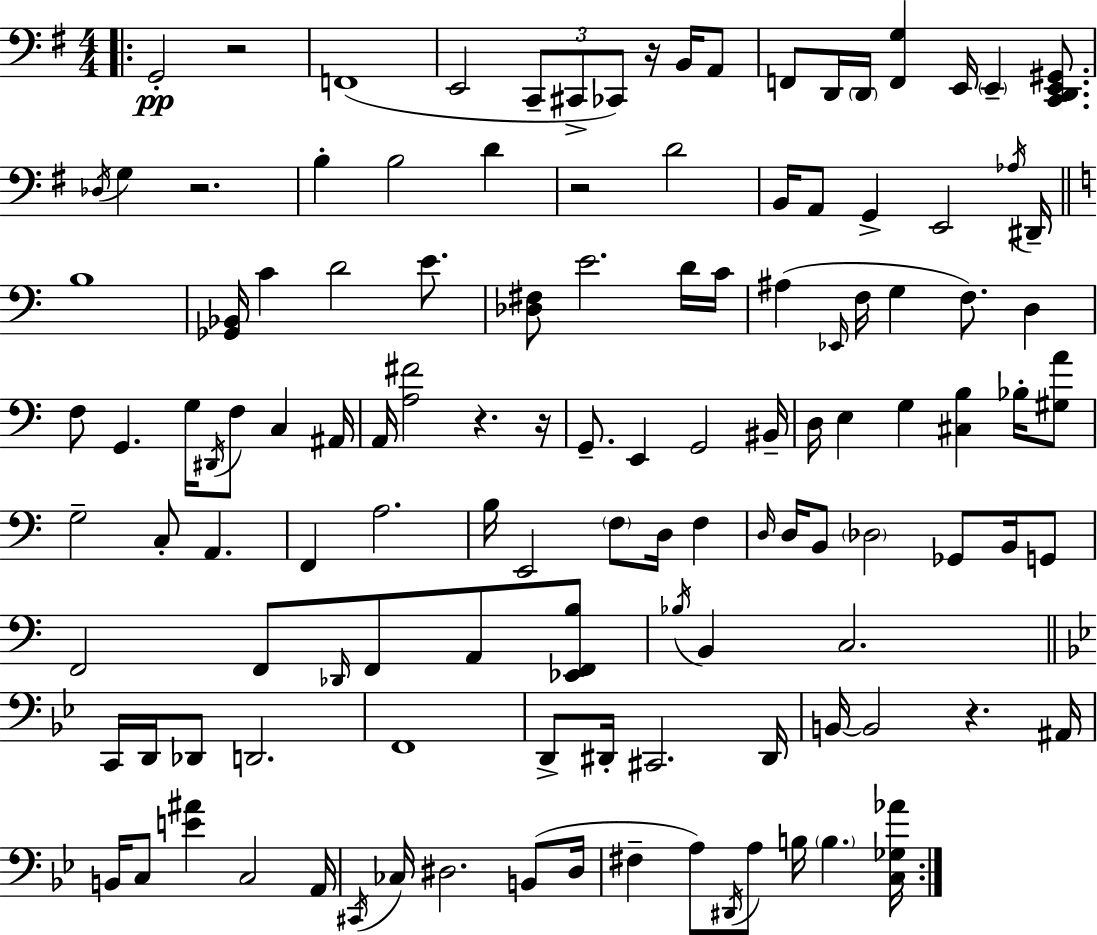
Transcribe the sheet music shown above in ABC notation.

X:1
T:
M:4/4
L:1/8
K:Em clef=bass
|: !pp!.G,,4 z4 | (=F,,8 | E,,4 (3!tenuto!C,, !accent!^C,, _C,,) z/2 B,,/2 A,, | =F,, D,,/2 D,,/2 [=F,,G,]2 E,,/2 !tenuto!E,,2 [C,,D,,E,,^G,,]3/2 |
{/_D,/2} G,2 z6 | .B,2 B,4 D2 | z4 D4 | B,,/2 A,, !accent!G,,2 E,,4 {/_A,/2} !tenuto!^D,,/2 ||
K:Am clef=bass
B,8 | [_G,,_B,,]/2 C2 D4 E3/2 | [_D,^F,] E6 =D/2 C/2 | (^A,2 {_E,,/2} F,/2 G,2 F,3/2) D,2 |
F, G,,3 G,/2 {/^D,,/2} F, C,2 ^A,,/2 | A,,/2 [A,^F]4 z3 z/2 | !tenuto!G,,3/2 E,,2 G,,4 !tenuto!^B,,/2 | D,/2 E,2 G,2 [^C,B,]2 ._B,/2 [^G,A] |
!tenuto!G,4 .C, A,,3 | F,,2 A,6 | B,/2 E,,4 F, D,/2 F,2 | {D,/2} D,/2 B,, _D,4 _G,, B,,/2 =G,, |
F,,4 F,, {_D,,/2} F,, A,, [_E,,F,,B,] | {/_B,/2} =B,,2 C,6 ||
K:Bb clef=bass
C,,/2 D,,/2 _D,, =D,,6 | F,,8 | !accent!D,, .^D,,/2 ^C,,6 ^D,,/2 | =B,,/2- =B,,4 z3 ^A,,/2 |
=B,,/2 C, [=E^A]2 C,4 =A,,/2 | {/^C,,/2} _C,/2 ^D,6 (=B,, ^D,/2 | !tenuto!^F,2 A,) {/^D,,/2} A, =B,/2 =B,3 [C,_G,_A]/2 :|